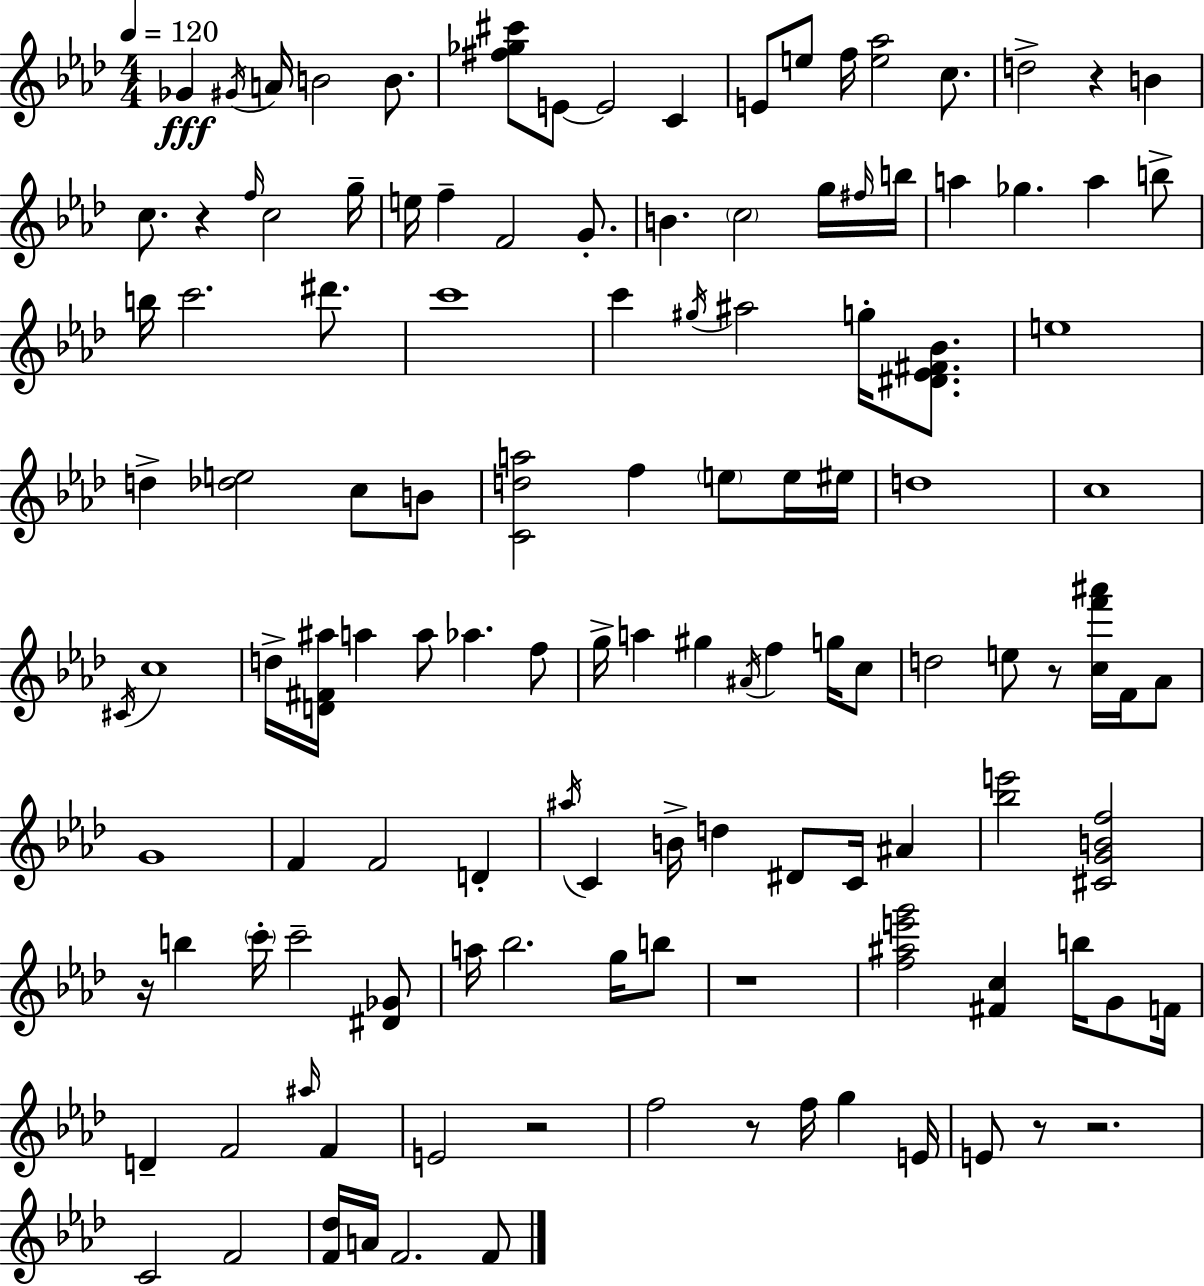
Gb4/q {G#4/s} A4/s B4/h B4/e. [F#5,Gb5,C#6]/e E4/e E4/h C4/q E4/e E5/e F5/s [E5,Ab5]/h C5/e. D5/h R/q B4/q C5/e. R/q {F5/s} C5/h G5/s E5/s F5/q F4/h G4/e. B4/q. C5/h G5/s {F#5/s} B5/s A5/q Gb5/q. A5/q B5/e B5/s C6/h. D#6/e. C6/w C6/q {G#5/s} A#5/h G5/s [D#4,Eb4,F#4,Bb4]/e. E5/w D5/q [Db5,E5]/h C5/e B4/e [C4,D5,A5]/h F5/q E5/e E5/s E#5/s D5/w C5/w {C#4/s} C5/w D5/s [D4,F#4,A#5]/s A5/q A5/e Ab5/q. F5/e G5/s A5/q G#5/q {A#4/s} F5/q G5/s C5/e D5/h E5/e R/e [C5,F6,A#6]/s F4/s Ab4/e G4/w F4/q F4/h D4/q {A#5/s} C4/q B4/s D5/q D#4/e C4/s A#4/q [Bb5,E6]/h [C#4,G4,B4,F5]/h R/s B5/q C6/s C6/h [D#4,Gb4]/e A5/s Bb5/h. G5/s B5/e R/w [F5,A#5,E6,G6]/h [F#4,C5]/q B5/s G4/e F4/s D4/q F4/h {A#5/s} F4/q E4/h R/h F5/h R/e F5/s G5/q E4/s E4/e R/e R/h. C4/h F4/h [F4,Db5]/s A4/s F4/h. F4/e